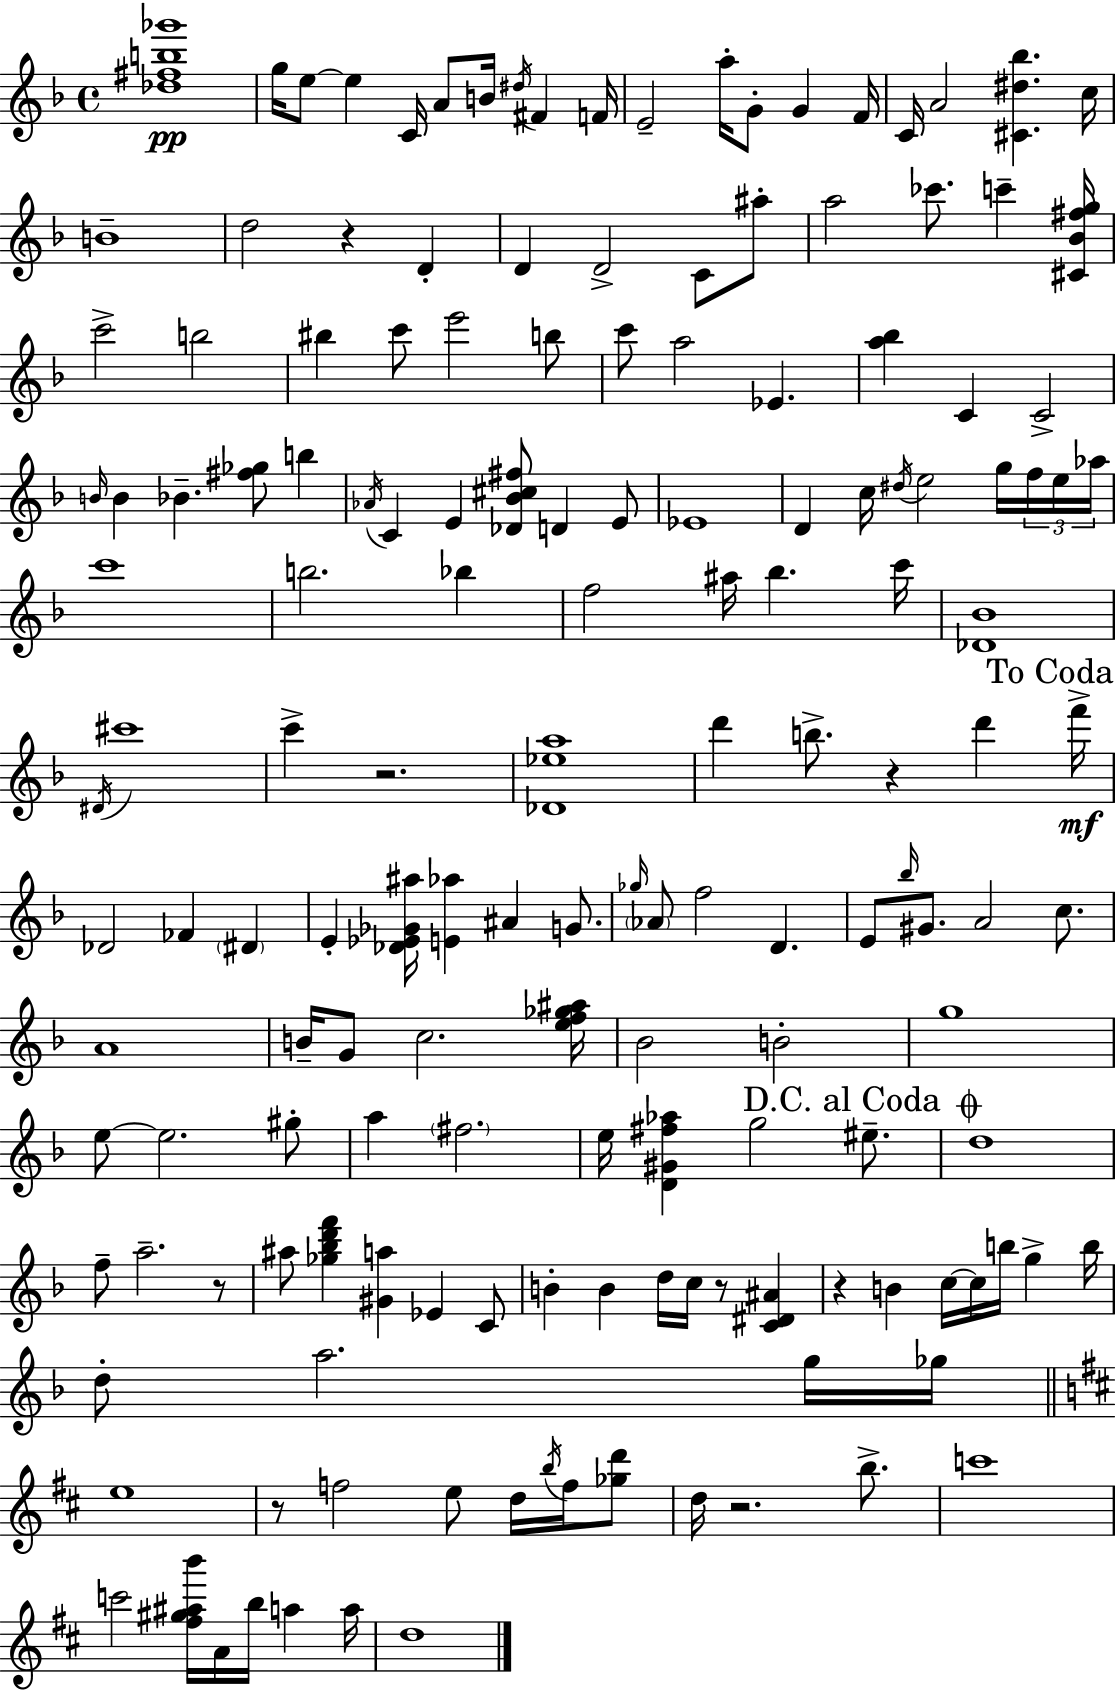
{
  \clef treble
  \time 4/4
  \defaultTimeSignature
  \key d \minor
  <des'' fis'' b'' ges'''>1\pp | g''16 e''8~ e''4 c'16 a'8 b'16 \acciaccatura { dis''16 } fis'4 f'16 | e'2-- a''16-. g'8-. g'4 f'16 | c'16 a'2 <cis' dis'' bes''>4. c''16 | \break b'1-- | d''2 r4 d'4-. | d'4 d'2-> c'8 ais''8-. | a''2 ces'''8. c'''4-- <cis' bes' fis'' g''>16 | \break c'''2-> b''2 | bis''4 c'''8 e'''2 b''8 | c'''8 a''2 ees'4. | <a'' bes''>4 c'4 c'2-> | \break \grace { b'16 } b'4 bes'4.-- <fis'' ges''>8 b''4 | \acciaccatura { aes'16 } c'4 e'4 <des' bes' cis'' fis''>8 d'4 e'8 | ees'1 | d'4 c''16 \acciaccatura { dis''16 } e''2 g''16 \tuplet 3/2 { f''16 e''16 aes''16 } | \break c'''1 | b''2. bes''4 | f''2 ais''16 bes''4. c'''16 | <des' bes'>1 | \break \acciaccatura { dis'16 } cis'''1 | c'''4-> r2. | <des' ees'' a''>1 | d'''4 b''8.-> r4 d'''4 f'''16->\mf | \break \once \override Score.RehearsalMark.break-visibility = #begin-of-line-invisible \once \override Score.RehearsalMark.self-alignment-X = #RIGHT \mark "To Coda" des'2 fes'4 \parenthesize dis'4 | e'4-. <des' ees' ges' ais''>16 <e' aes''>4 ais'4 g'8. | \grace { ges''16 } \parenthesize aes'8 f''2 d'4. | e'8 \grace { bes''16 } gis'8. a'2 c''8. | \break a'1 | b'16-- g'8 c''2. <e'' f'' ges'' ais''>16 | bes'2 b'2-. | g''1 | \break e''8~ e''2. gis''8-. | a''4 \parenthesize fis''2. | e''16 <d' gis' fis'' aes''>4 g''2 eis''8.-- | \once \override Score.RehearsalMark.break-visibility = #begin-of-line-invisible \once \override Score.RehearsalMark.self-alignment-X = #RIGHT \mark "D.C. al Coda" <>^\markup { \musicglyph "scripts.coda" } d''1 | \break f''8-- a''2.-- r8 | ais''8 <ges'' bes'' d''' f'''>4 <gis' a''>4 ees'4 c'8 | b'4-. b'4 d''16 c''16 r8 <c' dis' ais'>4 | r4 b'4 c''16~ c''16 b''16 g''4-> b''16 | \break d''8-. a''2. g''16 ges''16 | \bar "||" \break \key d \major e''1 | r8 f''2 e''8 d''16 \acciaccatura { b''16 } f''16 <ges'' d'''>8 | d''16 r2. b''8.-> | c'''1 | \break c'''2 <fis'' gis'' ais'' b'''>16 a'16 b''16 a''4 a''16 | d''1 | \bar "|."
}